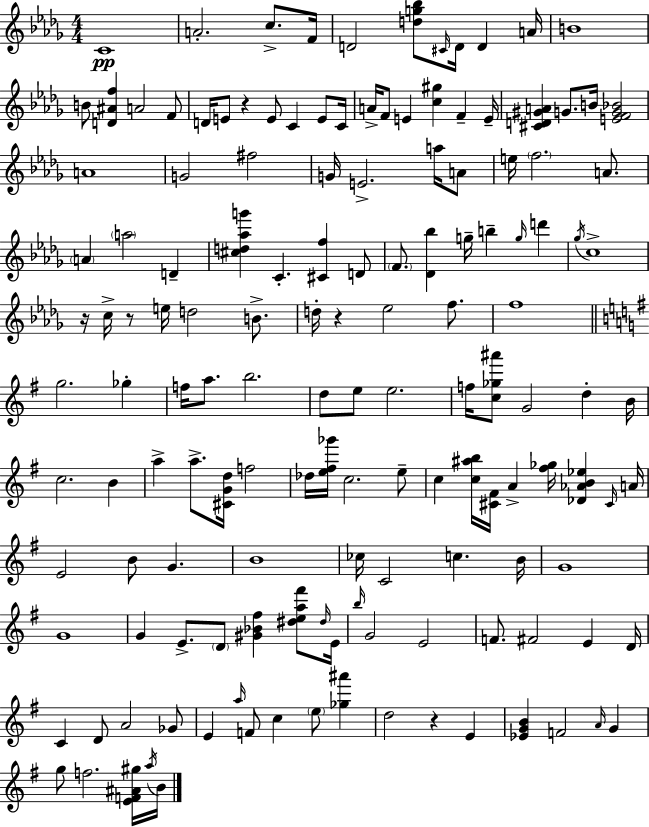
X:1
T:
M:4/4
L:1/8
K:Bbm
!pp!C8 | .=A6 !accent!c3/2 F/2 | =D4 [=d=gb] {^C/2} =D/2 =D2 =A/2 | =B8 |
=B [=D^Af]2 =A4 F | =D/2 =E z2 =E C2 =E C/2 | !accent!=A/2 F =E2 [c^g]2 !tenuto!F2 !tenuto!=E/2 | [^C=D^G=A]2 =G3/2 =B/2 [=EF=G_B]4 |
=A8 | =G4 ^f4 | =G/2 !accent!=E6 =a/2 =A | =e/2 f6 =A3/2 |
=A2 =a4 !tenuto!=D2 | [^c=da=g']2 .=C3 [^Cf]2 =D | F3/2 [Db]2 !tenuto!=g/2 !tenuto!=b2 {=g/2} =d'2 | {/g/2} !accent!c8 |
z/2 !accent!c/2 z =e/2 =d4 !accent!=B3/2 | .=d/2 z2 e4 f3/2 | f8 ||
K:G
g6 ._g2 | =f/2 a3/2 b6 | d e e6 | =f/2 [c_g^a'] =G4 .d2 B/2 |
c6 B2 | !accent!a2 !accent!a3/2 [^CGd]/2 =f4 | _d/2 [ef_g']/2 c6 !tenuto!e | c2 [c^ab]/2 [^CF]/2 !accent!=A2 [f_g]/2 [_D_AB_e]2 {^C/2} =A/2 |
E4 B G3 | B8 | _c/2 =C4 =c3 B/2 | G8 |
G8 | G2 !accent!E3/2 D [^G_Bf]2 [^deaf'] {^d/2} E/2 | {b/2} G4 E4 | =F3/2 ^F4 E2 D/2 |
C2 D A4 _G | E2 {a/2} =F c2 e [_g^a']2 | d4 z2 E2 | [_EGB]2 =F4 {A/2} G2 |
g =f6 [E=F^A^g]/2 {/=a/2} B/2 |]